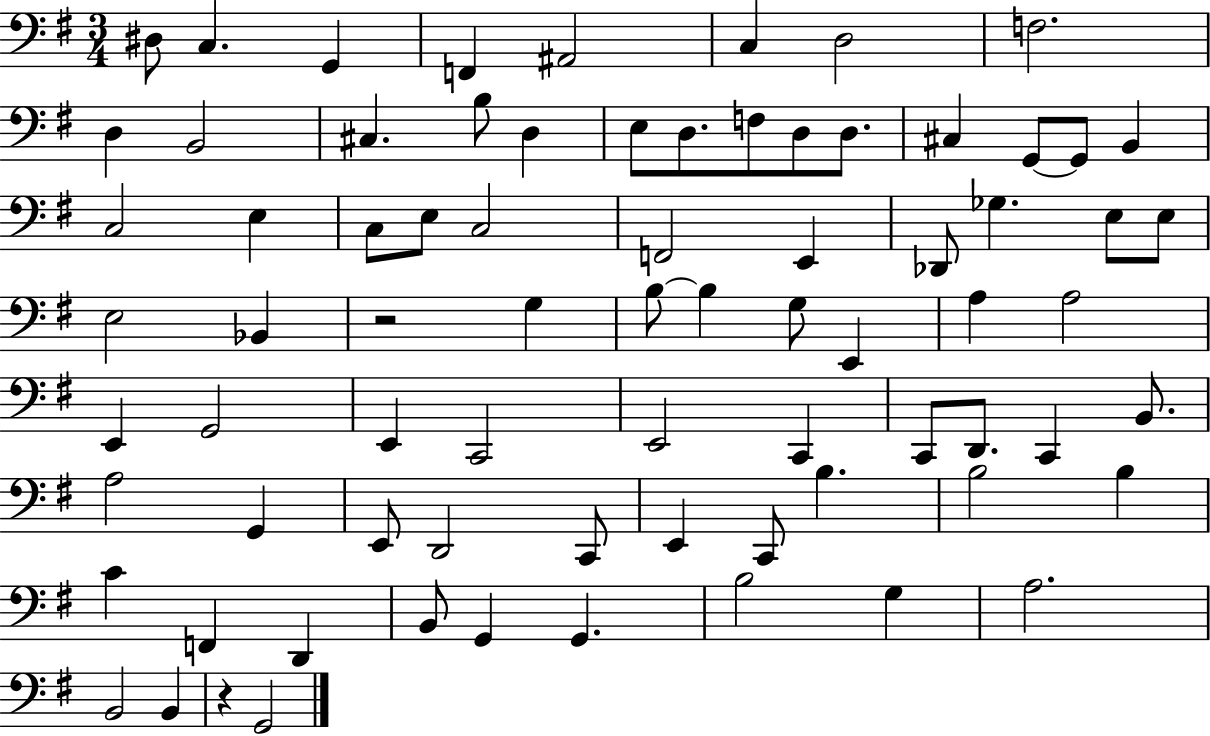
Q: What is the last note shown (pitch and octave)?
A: G2